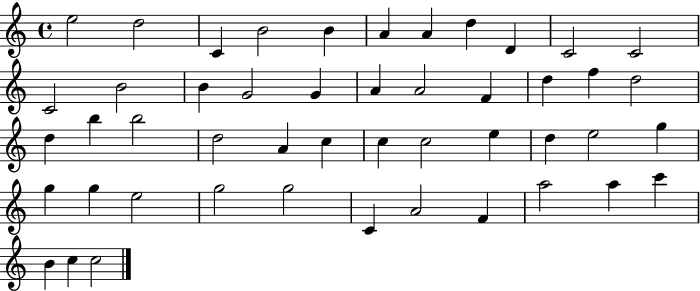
X:1
T:
M:C
L:1/8
K:C
e4 d4 | C2 B4 B2 | A2 A2 d2 D2 | C4 C4 |
C4 B4 | B2 G4 G2 | A2 A4 F2 | d2 f2 d4 |
d2 b2 b4 | d4 A2 c2 | c2 c4 e2 | d2 e4 g2 |
g2 g2 e4 | g4 g4 | C2 A4 F2 | a4 a2 c'2 |
B2 c2 c4 |]